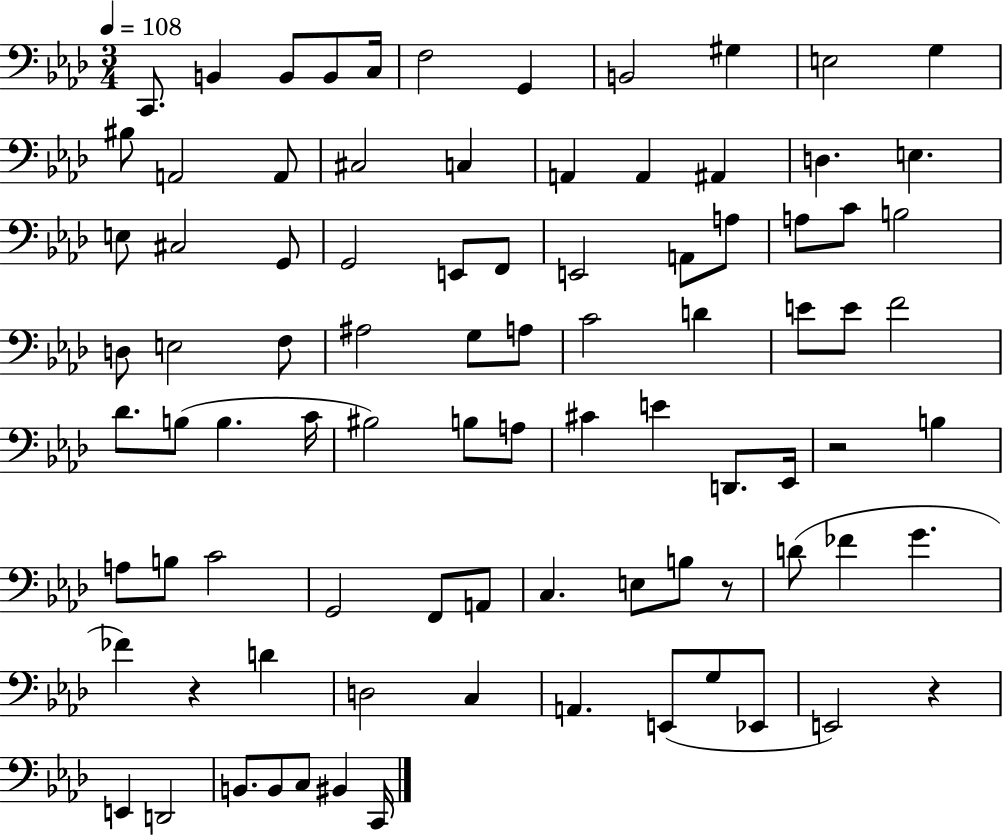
X:1
T:
M:3/4
L:1/8
Q:1/4=108
K:Ab clef=bass
C,,3/2 =B,,2 =B,, =B,, C,/2 | F,4 G,,2 | =B,,4 ^G,2 | =E,4 G,2 |
^B, =A,,4 =A,, | ^C,4 =C,2 | =A,,2 =A,,2 ^A,,2 | =D,3 =E,3 |
=E, ^C,4 G,, | G,,4 =E,, F,, | =E,,4 =A,, =A, | =A, C =B,4 |
=D, =E,4 F, | ^A,4 G, =A, | C4 =D2 | =E =E F4 |
D3/2 (=B, =B,3 C/2 | ^B,4) =B, =A, | ^C2 =E2 =D,,3/2 _E,,/2 | z4 =B,2 |
=A, =B, C4 | G,,4 F,, =A,, | C,3 =E, =B, z | (=D _F2 G3 |
_F2) z2 =D2 | =D,4 C,2 | =A,,3 (=E,, G, _E,, | =E,,4) z2 |
=E,,2 =D,,4 | =B,,3/2 =B,, C, ^B,,2 C,,/2 |]